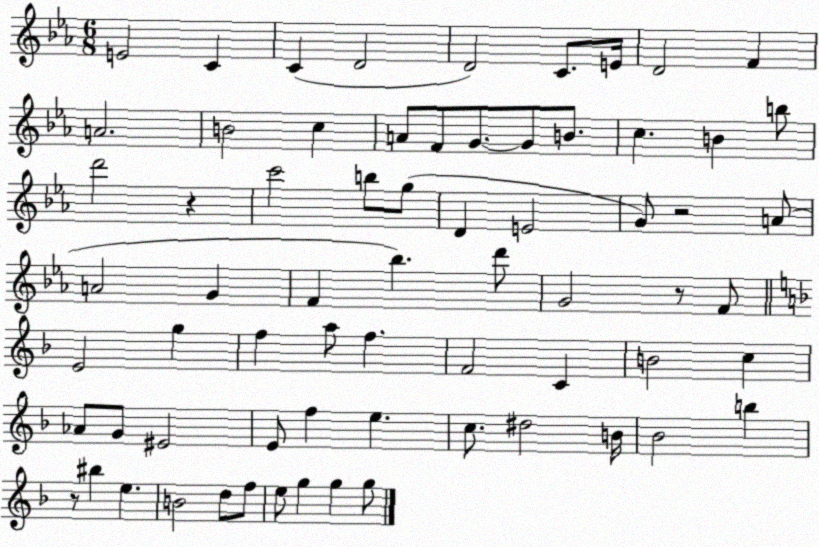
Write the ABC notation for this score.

X:1
T:
M:6/8
L:1/8
K:Eb
=E4 C2 | (C2 D4 | D4) C3/2 =E/2 | D4 F2 |
=A6 | =B4 c2 | =A F G3/2- G =B3/2 | c3 =B2 =b |
d'4 z2 | c'4 =b (g | D2 =E4 | G) z4 (=A |
=A4 G2 | F2 b3) d' | G4 z F ||
K:F
E4 g2 | f2 a f3 | F4 C2 | =B4 c2 |
_A G ^E4 | E f2 e3 | c3/2 ^d4 =B/2 | B4 =b2 |
z ^b2 e3 | =B4 d f | e g2 g2 g |]